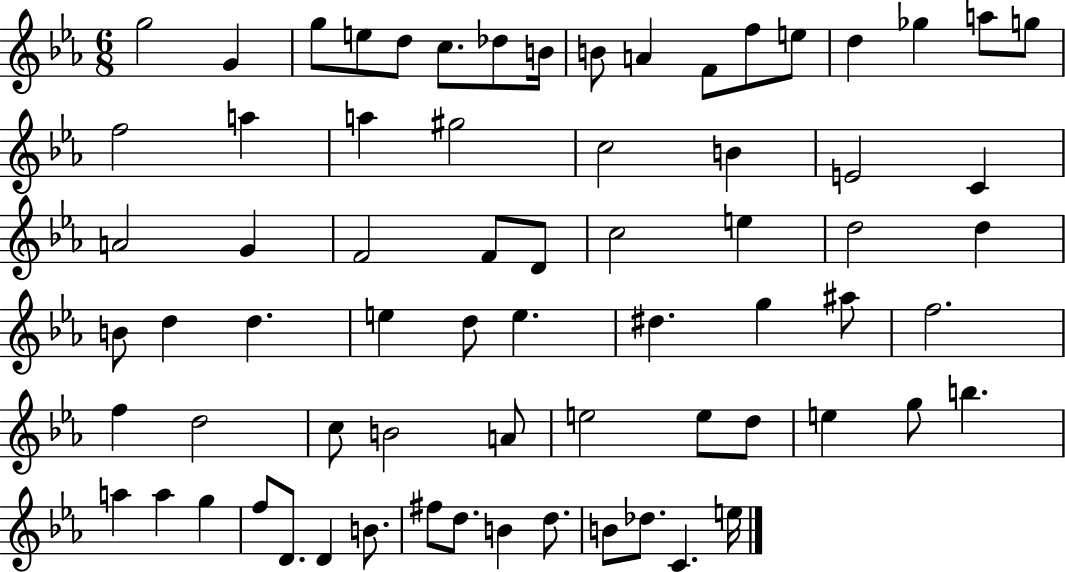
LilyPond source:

{
  \clef treble
  \numericTimeSignature
  \time 6/8
  \key ees \major
  g''2 g'4 | g''8 e''8 d''8 c''8. des''8 b'16 | b'8 a'4 f'8 f''8 e''8 | d''4 ges''4 a''8 g''8 | \break f''2 a''4 | a''4 gis''2 | c''2 b'4 | e'2 c'4 | \break a'2 g'4 | f'2 f'8 d'8 | c''2 e''4 | d''2 d''4 | \break b'8 d''4 d''4. | e''4 d''8 e''4. | dis''4. g''4 ais''8 | f''2. | \break f''4 d''2 | c''8 b'2 a'8 | e''2 e''8 d''8 | e''4 g''8 b''4. | \break a''4 a''4 g''4 | f''8 d'8. d'4 b'8. | fis''8 d''8. b'4 d''8. | b'8 des''8. c'4. e''16 | \break \bar "|."
}